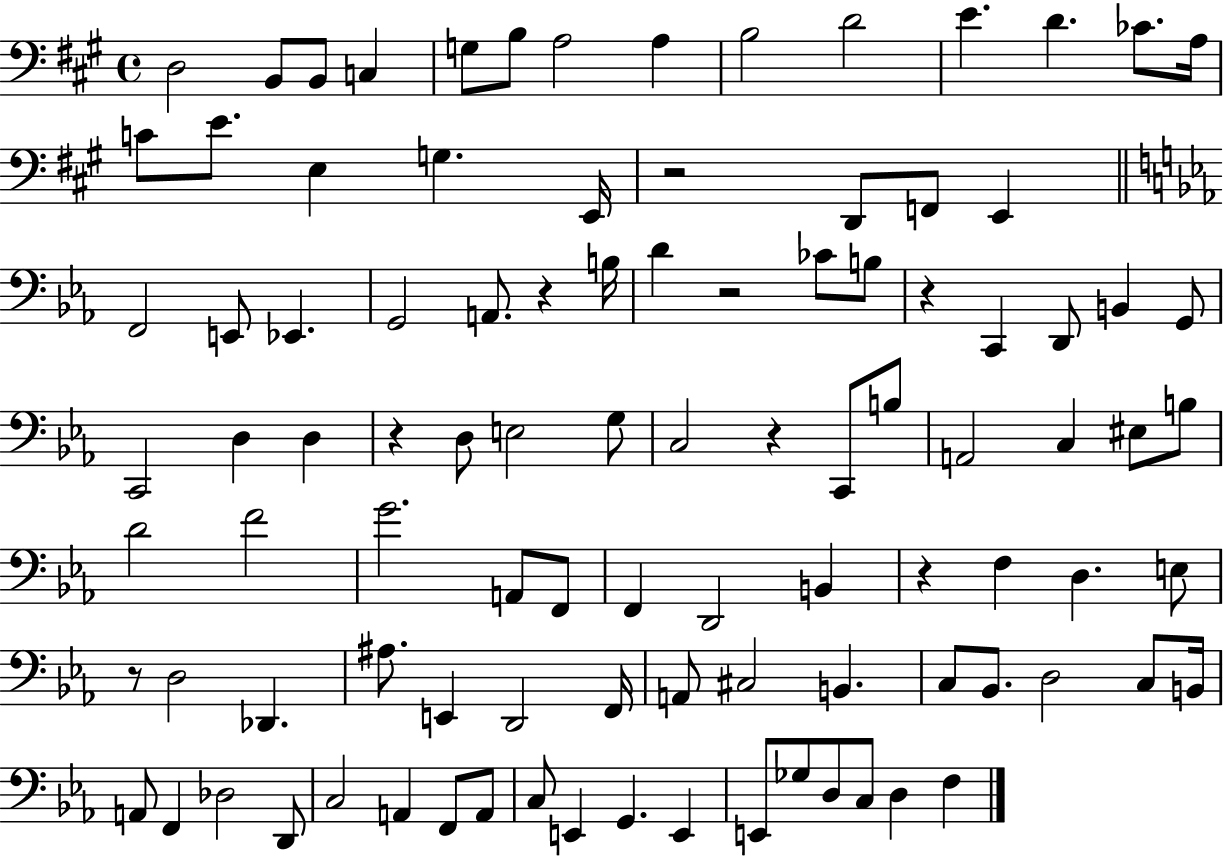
D3/h B2/e B2/e C3/q G3/e B3/e A3/h A3/q B3/h D4/h E4/q. D4/q. Cb4/e. A3/s C4/e E4/e. E3/q G3/q. E2/s R/h D2/e F2/e E2/q F2/h E2/e Eb2/q. G2/h A2/e. R/q B3/s D4/q R/h Cb4/e B3/e R/q C2/q D2/e B2/q G2/e C2/h D3/q D3/q R/q D3/e E3/h G3/e C3/h R/q C2/e B3/e A2/h C3/q E#3/e B3/e D4/h F4/h G4/h. A2/e F2/e F2/q D2/h B2/q R/q F3/q D3/q. E3/e R/e D3/h Db2/q. A#3/e. E2/q D2/h F2/s A2/e C#3/h B2/q. C3/e Bb2/e. D3/h C3/e B2/s A2/e F2/q Db3/h D2/e C3/h A2/q F2/e A2/e C3/e E2/q G2/q. E2/q E2/e Gb3/e D3/e C3/e D3/q F3/q